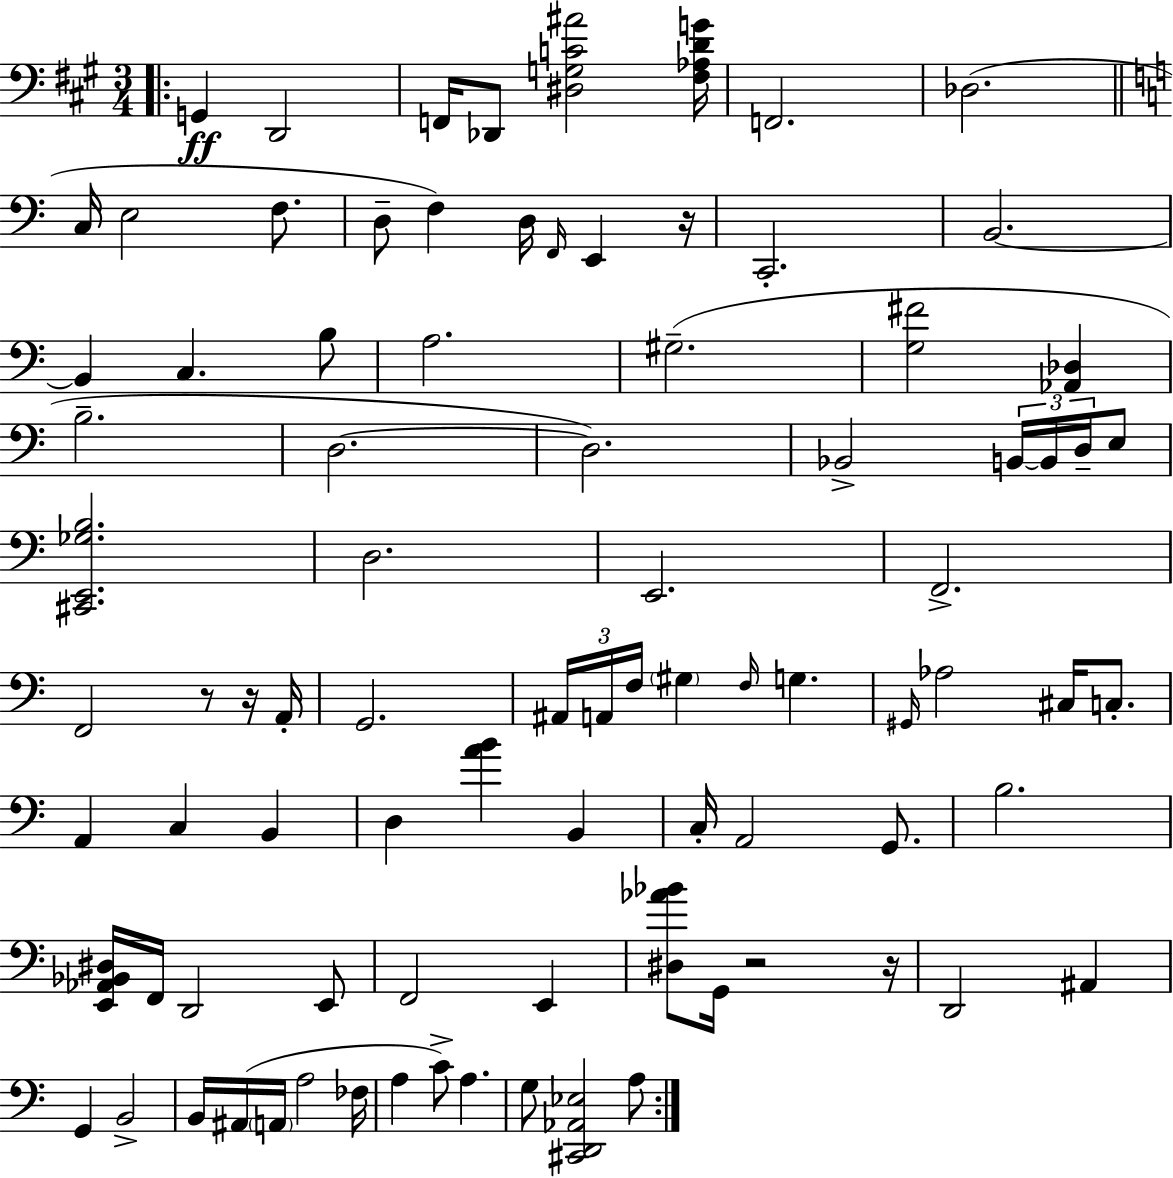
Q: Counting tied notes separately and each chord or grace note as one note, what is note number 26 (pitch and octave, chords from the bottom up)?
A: B3